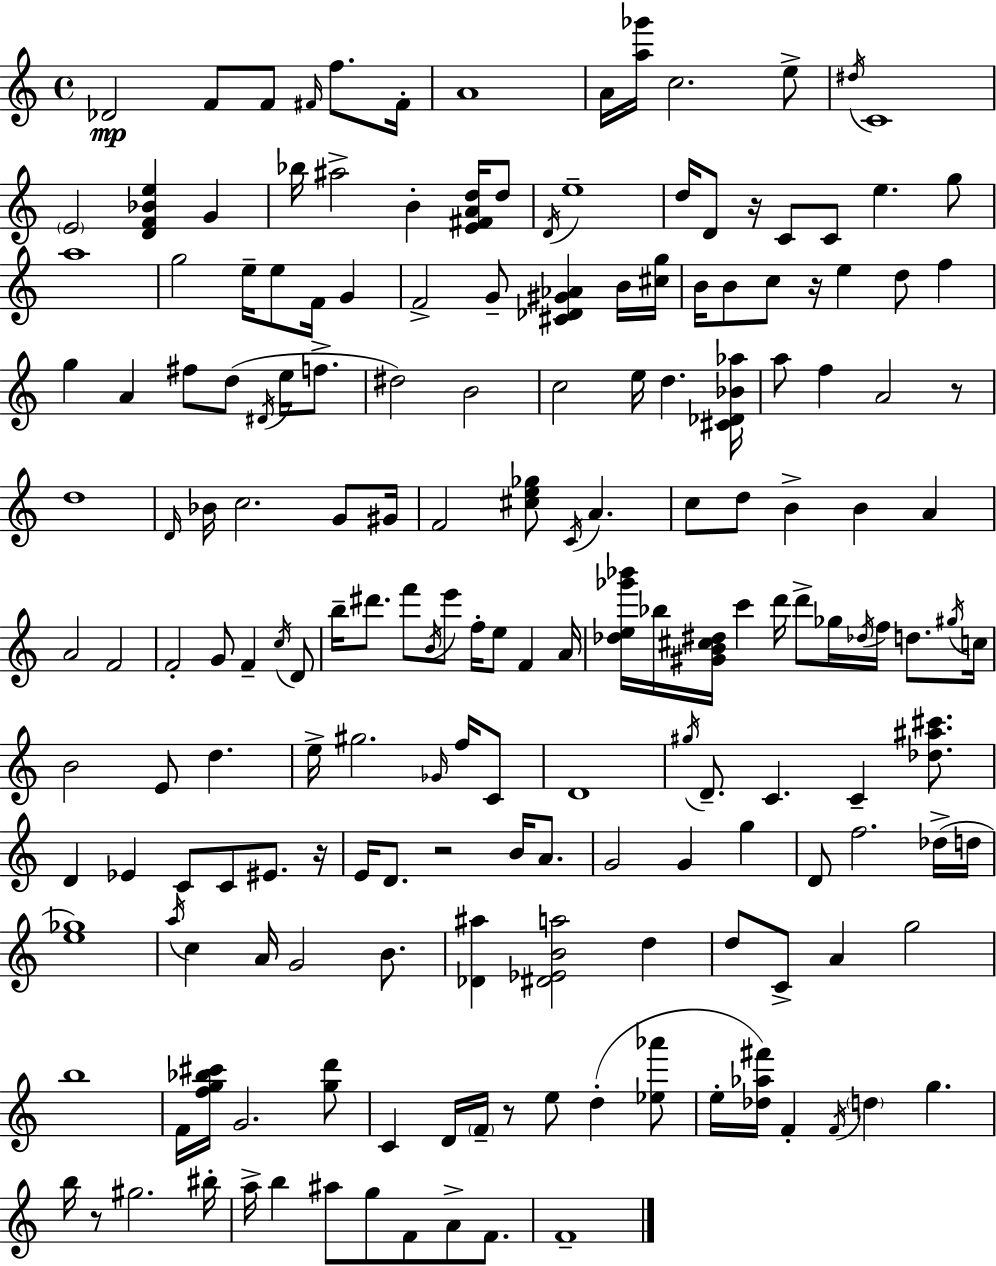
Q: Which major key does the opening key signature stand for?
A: C major